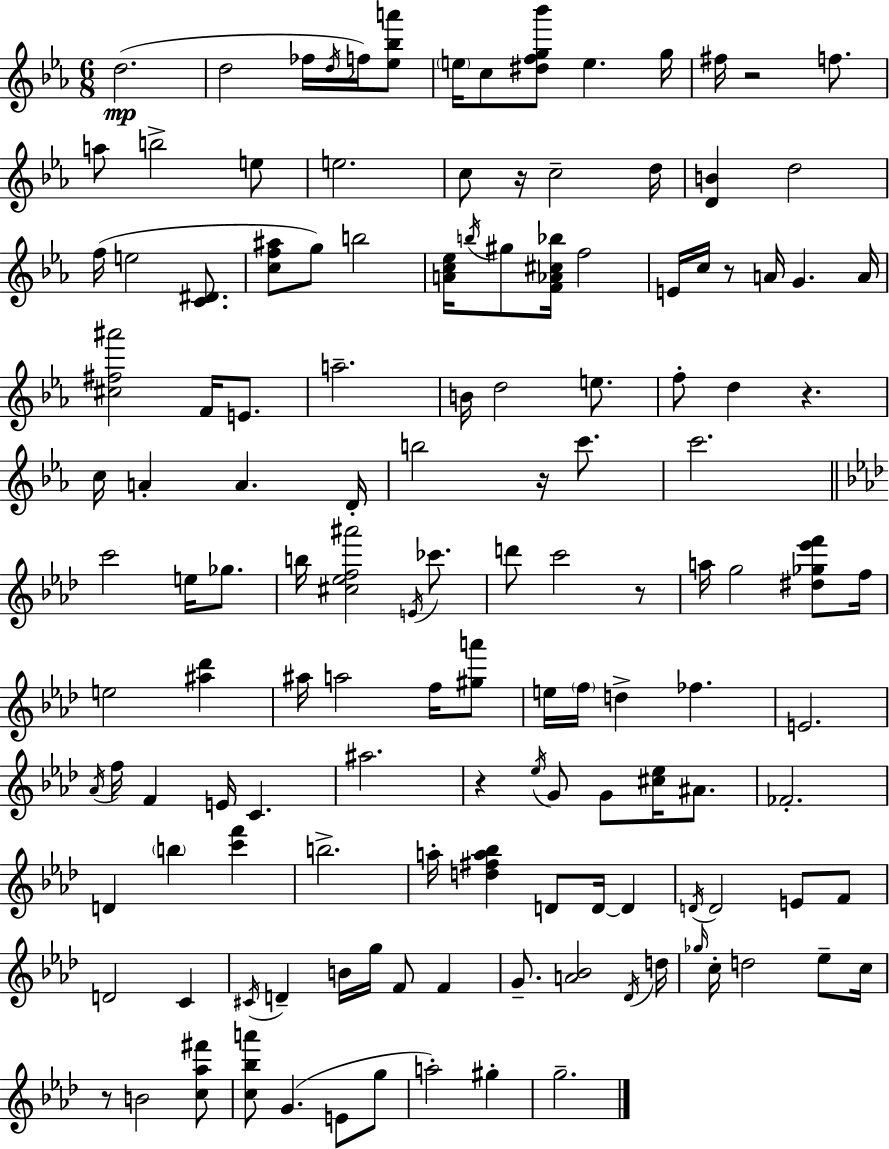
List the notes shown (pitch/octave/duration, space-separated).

D5/h. D5/h Fb5/s {D5/s} F5/s [Eb5,Bb5,A6]/e E5/s C5/e [D#5,F5,G5,Bb6]/e E5/q. G5/s F#5/s R/h F5/e. A5/e B5/h E5/e E5/h. C5/e R/s C5/h D5/s [D4,B4]/q D5/h F5/s E5/h [C4,D#4]/e. [C5,F5,A#5]/e G5/e B5/h [A4,C5,Eb5]/s {B5/s} G#5/e [F4,Ab4,C#5,Bb5]/s F5/h E4/s C5/s R/e A4/s G4/q. A4/s [C#5,F#5,A#6]/h F4/s E4/e. A5/h. B4/s D5/h E5/e. F5/e D5/q R/q. C5/s A4/q A4/q. D4/s B5/h R/s C6/e. C6/h. C6/h E5/s Gb5/e. B5/s [C#5,Eb5,F5,A#6]/h {E4/s} Cb6/e. D6/e C6/h R/e A5/s G5/h [D#5,Gb5,Eb6,F6]/e F5/s E5/h [A#5,Db6]/q A#5/s A5/h F5/s [G#5,A6]/e E5/s F5/s D5/q Fb5/q. E4/h. {Ab4/s} F5/s F4/q E4/s C4/q. A#5/h. R/q {Eb5/s} G4/e G4/e [C#5,Eb5]/s A#4/e. Fb4/h. D4/q B5/q [C6,F6]/q B5/h. A5/s [D5,F#5,A5,Bb5]/q D4/e D4/s D4/q {D4/s} D4/h E4/e F4/e D4/h C4/q {C#4/s} D4/q B4/s G5/s F4/e F4/q G4/e. [A4,Bb4]/h {Db4/s} D5/s {Gb5/s} C5/s D5/h Eb5/e C5/s R/e B4/h [C5,Ab5,F#6]/e [C5,Bb5,A6]/e G4/q. E4/e G5/e A5/h G#5/q G5/h.